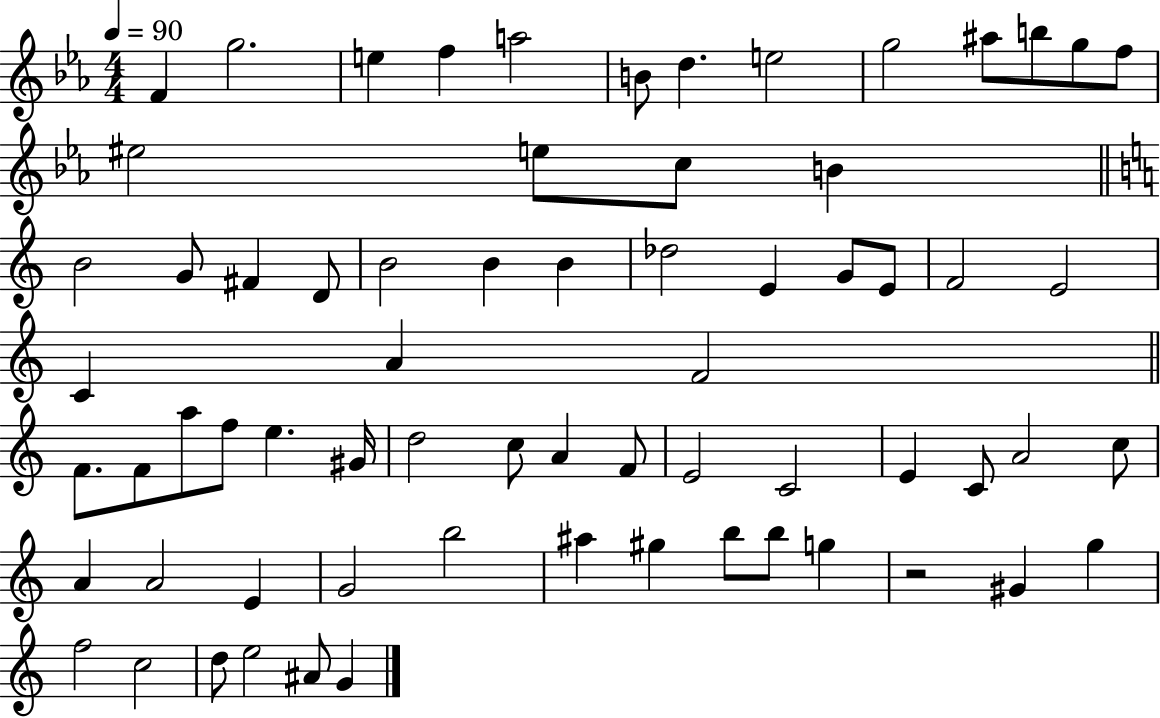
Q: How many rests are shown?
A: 1